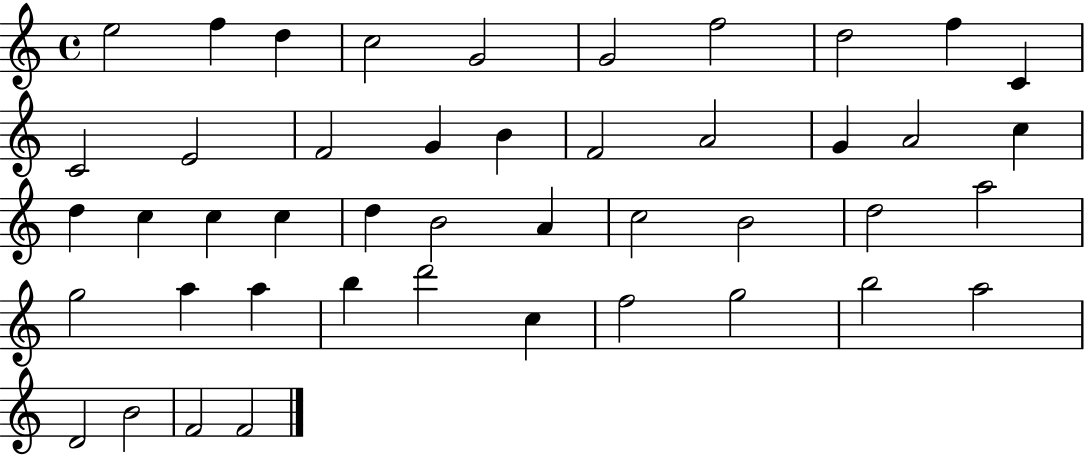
E5/h F5/q D5/q C5/h G4/h G4/h F5/h D5/h F5/q C4/q C4/h E4/h F4/h G4/q B4/q F4/h A4/h G4/q A4/h C5/q D5/q C5/q C5/q C5/q D5/q B4/h A4/q C5/h B4/h D5/h A5/h G5/h A5/q A5/q B5/q D6/h C5/q F5/h G5/h B5/h A5/h D4/h B4/h F4/h F4/h